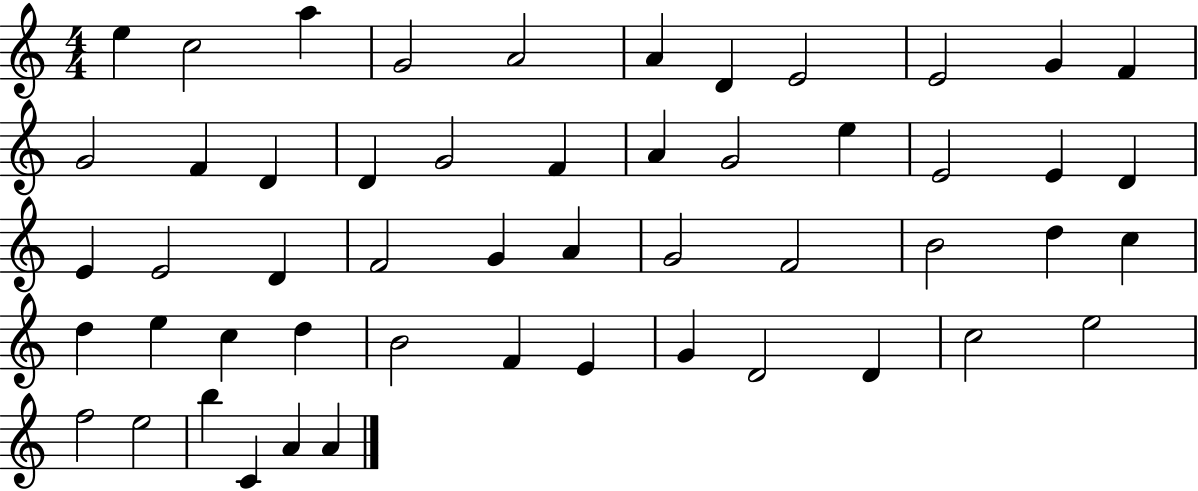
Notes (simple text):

E5/q C5/h A5/q G4/h A4/h A4/q D4/q E4/h E4/h G4/q F4/q G4/h F4/q D4/q D4/q G4/h F4/q A4/q G4/h E5/q E4/h E4/q D4/q E4/q E4/h D4/q F4/h G4/q A4/q G4/h F4/h B4/h D5/q C5/q D5/q E5/q C5/q D5/q B4/h F4/q E4/q G4/q D4/h D4/q C5/h E5/h F5/h E5/h B5/q C4/q A4/q A4/q